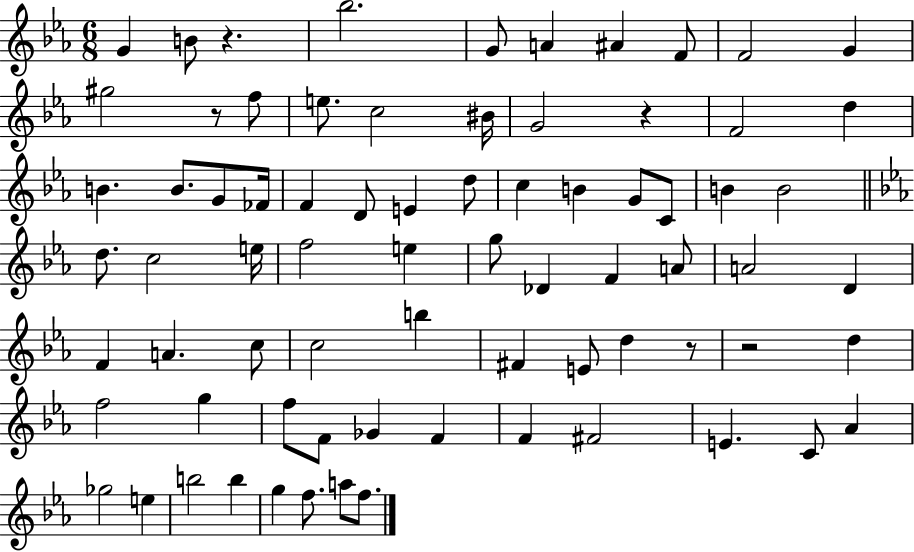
X:1
T:
M:6/8
L:1/8
K:Eb
G2 =B z3 | b6 | G =A2 ^A2 F | F4 G2 |
^g4 z f | =e3/2 c4 ^B/2 | G4 z2 | F4 d2 |
=B3 =B3/2 G _F/2 | F2 D =E2 d | c2 =B2 G C | =B2 =B4 ||
K:Cm
d3/2 c4 =e/2 | f4 =e2 | g _D2 F2 =A | =A4 D2 |
F2 =A3 c | c4 =b2 | ^F2 =E d2 z | z4 d2 |
f4 g2 | f F _G2 F2 | F2 ^F4 | =E3 C A2 |
_g4 =e2 | =b4 =b2 | g2 f3/2 =a f3/2 |]